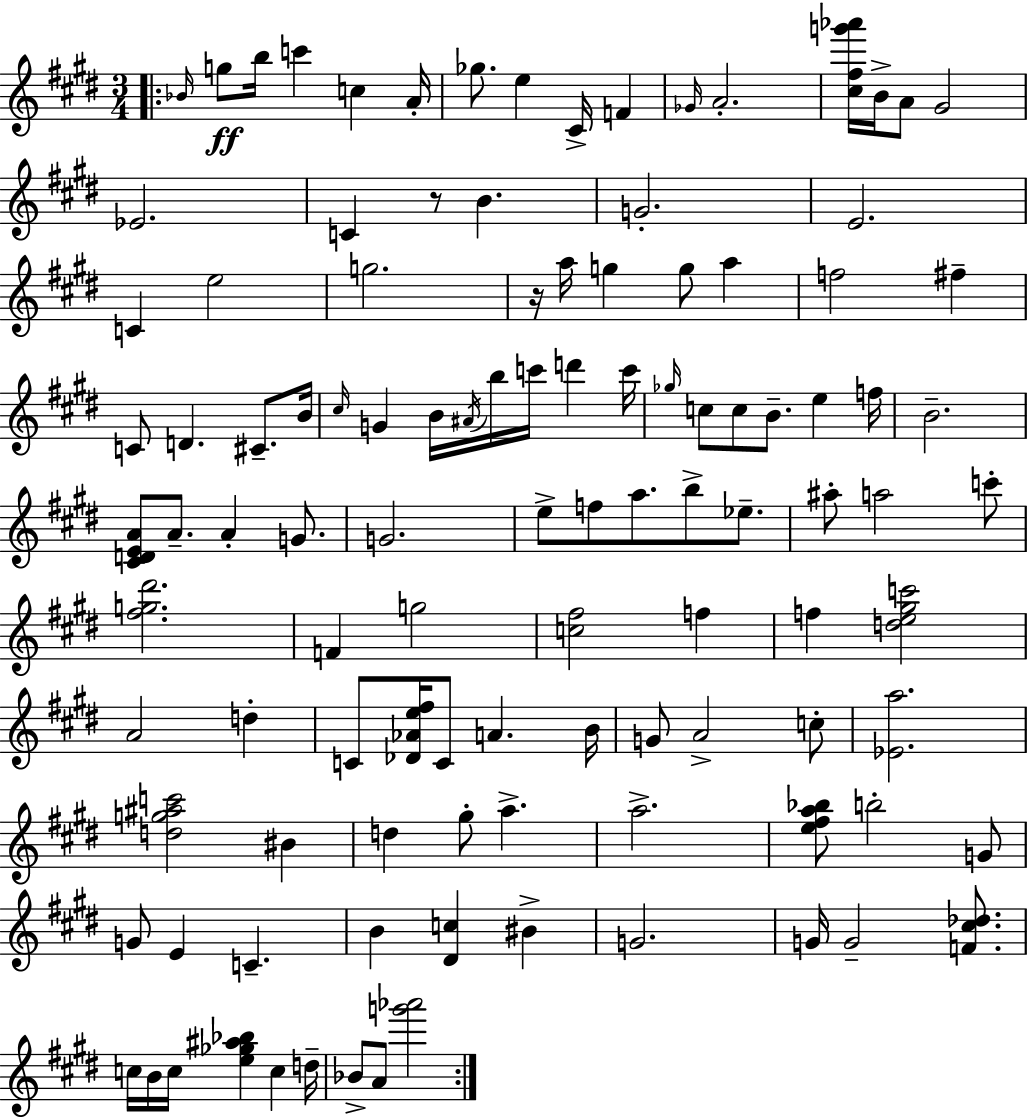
X:1
T:
M:3/4
L:1/8
K:E
|: {_B/2} !ff!=g =b/2 =c'2 =c2 .A/2 | _g3/2 e2 !accent!C/2 =F2 | {_G/2} .A6 | [cf=g'_a']/2 !accent!B/2 =A ^G4 |
_E6 | =C2 z B3 | .=G6 | E6 |
=C2 e4 | =g6 | z/2 a/2 =g2 =g a2 | =f4 !tenuto!^f2 |
=C =D3 !tenuto!^C3/2 B/2 | {c/2} =G2 B/2 {/^A/2} b/2 =c'/2 =d'2 =c'/2 | {_g/2} =c =c !tenuto!B3/2 e2 =f/2 | !tenuto!B6 |
[C=DEA] !tenuto!A3/2 .A2 =G3/2 | =G6 | !accent!e =f a3/2 !accent!b !tenuto!_e3/2 | .^a =a4 .=c' |
[f=gd']6 | =F2 =g4 | [=cf]4 =f2 | =f2 [=deg=c']4 |
A4 .=d2 | =C [_D_Aef]/2 =C =A3 B/2 | =G !accent!A4 .=c | [_Ea]6 |
[=d=g^a=c']4 ^B2 | =d2 .g !accent!a3 | !accent!a6 | [efa_b] .=b4 =G |
=G E2 !tenuto!=C3 | B2 [D=c]2 !accent!^B2 | =G6 | =G/2 !tenuto!=G4 [=Fc_d]3/2 |
=c/2 B/2 =c/2 [e_g^a_b]2 =c2 !tenuto!=d/2 | !accent!_B A [=g'_a']4 :|